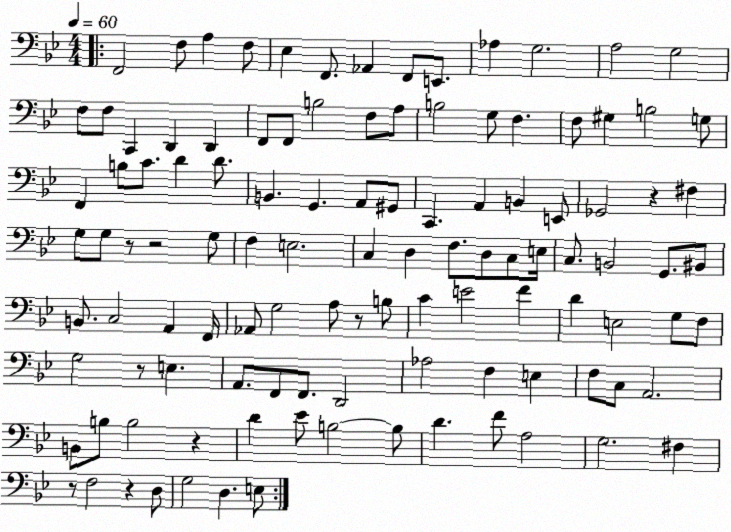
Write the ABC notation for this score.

X:1
T:
M:4/4
L:1/8
Q:1/4=60
K:Bb clef=bass
|: F,,4 F, A,2 F, | E,2 F,,3/2 _A,,2 F,, =E,,3/2 | _A,2 G,6 | A,4 G,4 |
F, F, C,,2 D,,2 D,,2 | F,, F,, =B,4 F, A, | =B,4 G, F,3 | F, ^G,2 =B,4 =G, |
F,,2 =B, C3/2 D2 D3/2 | =B,,3 G,,3 A,, ^G,, | C,,3 A,,2 =B,,2 =E,, | _G,,4 z2 ^F,2 |
G, G, z z4 G, | F,2 =E,6 | C,2 D,2 F,3/2 D, C, =E,/2 | C,3/2 =B,,4 G,,3/2 ^B,, |
=B,,3/2 C,4 A,,2 F,,/2 | _A,, G,4 =A, z =B, | C2 =E4 F2 | D2 =E,4 G, F, |
G,4 z =E,3 | A,,3/2 F,, F,,3/2 D,,4 | _A,4 F,2 =E,2 | F, C, A,,6 |
=B,, =B, =B,4 z2 | D2 E =B,4- =B, | D3 F A,4 | G,6 ^F,2 |
z F,4 z2 D, | G,4 D,3 =E, :|